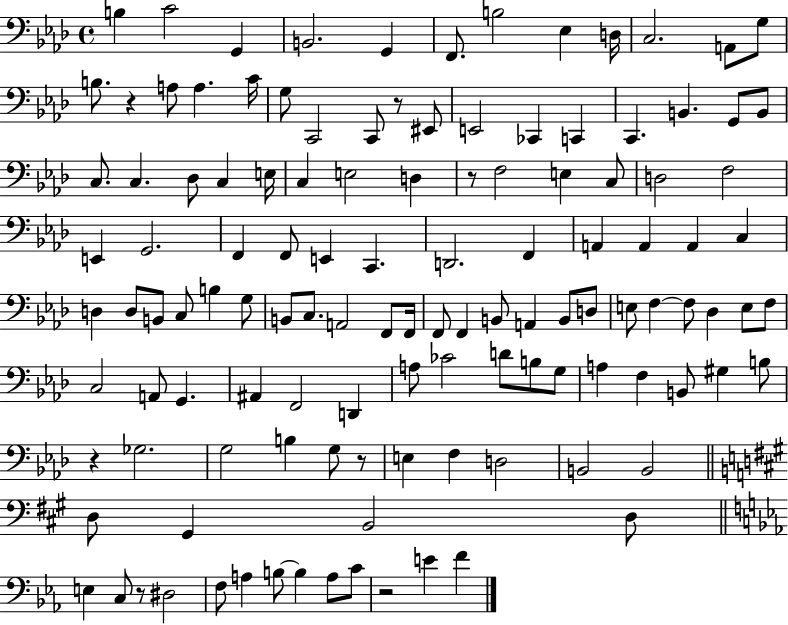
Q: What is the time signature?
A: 4/4